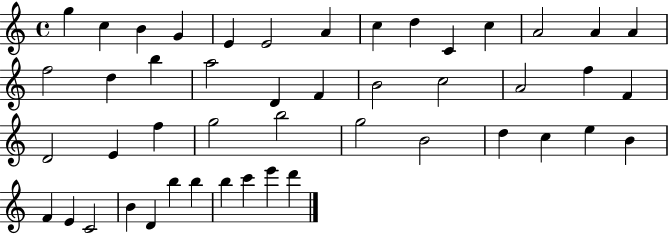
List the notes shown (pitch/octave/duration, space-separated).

G5/q C5/q B4/q G4/q E4/q E4/h A4/q C5/q D5/q C4/q C5/q A4/h A4/q A4/q F5/h D5/q B5/q A5/h D4/q F4/q B4/h C5/h A4/h F5/q F4/q D4/h E4/q F5/q G5/h B5/h G5/h B4/h D5/q C5/q E5/q B4/q F4/q E4/q C4/h B4/q D4/q B5/q B5/q B5/q C6/q E6/q D6/q